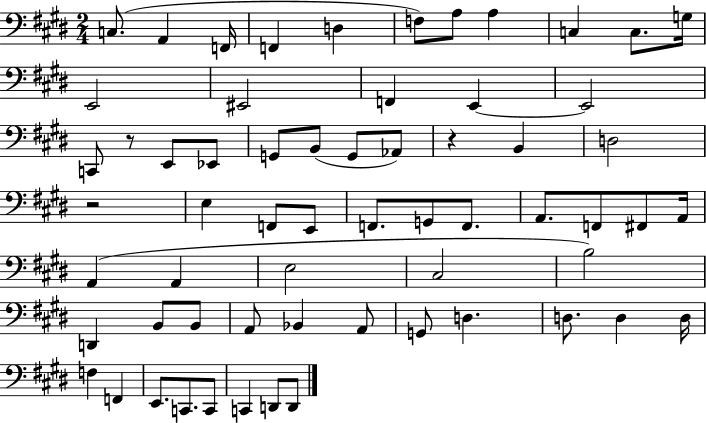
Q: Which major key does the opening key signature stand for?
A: E major